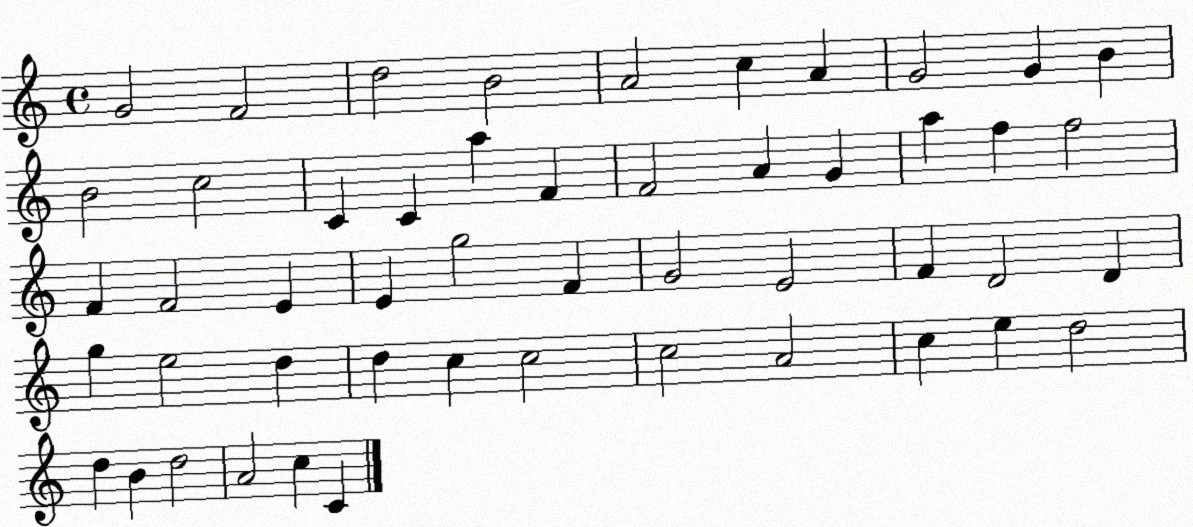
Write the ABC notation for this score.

X:1
T:
M:C
L:1/8
K:C
G4 F4 | d4 B4 | A4 c2 A2 | G4 G2 B2 |
B4 c4 | C2 C2 a2 F2 | F4 A2 G2 | a2 f2 f4 |
F2 F4 E2 | E2 g4 F2 | G4 E4 | F2 D4 D2 |
g2 e4 d2 | d2 c2 c4 | c4 A4 | c2 e2 d4 |
d2 B2 d4 | A4 c2 C2 |]